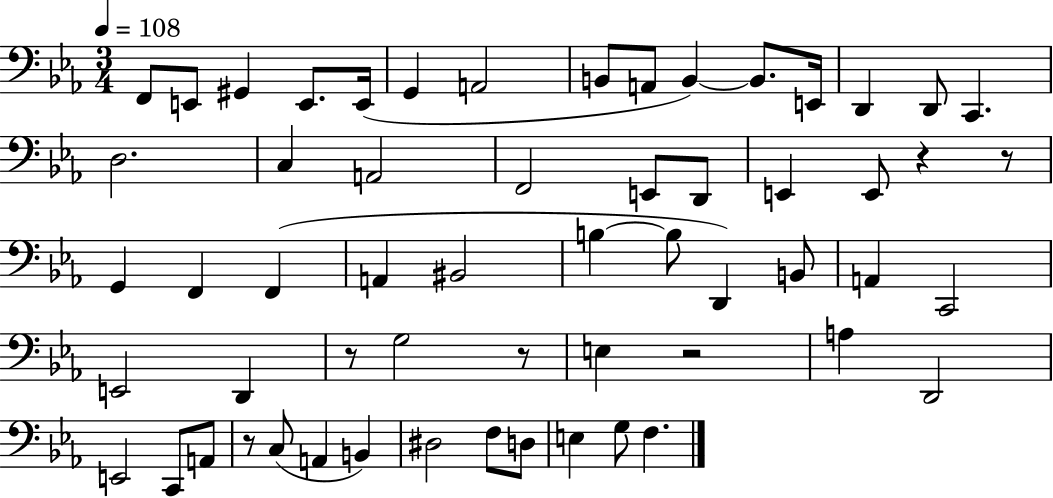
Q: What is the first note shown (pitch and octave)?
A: F2